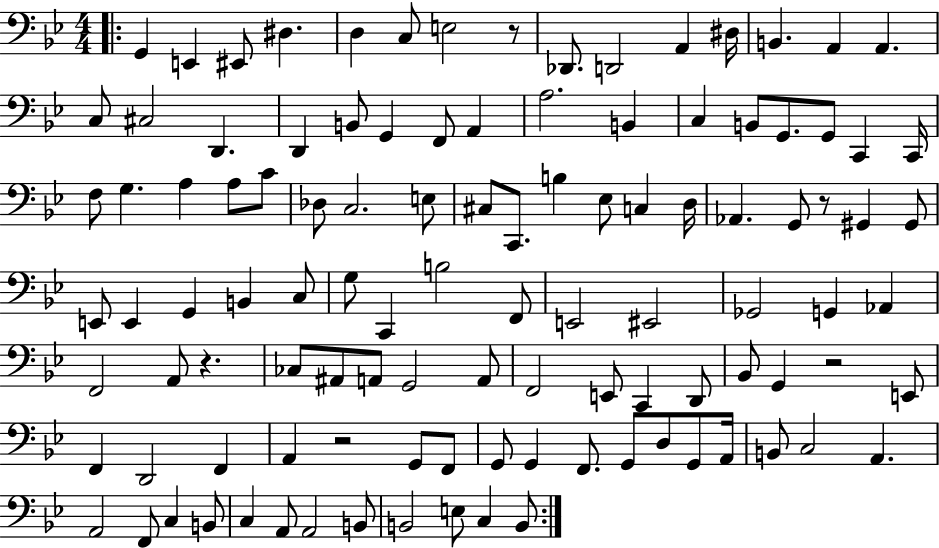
X:1
T:
M:4/4
L:1/8
K:Bb clef=bass
|: G,,2 =E,,2 ^E,, ^D,3 | D,2 C, =E,4 z | _D,,3/2 =D,,4 A,,2 ^D,/2 | =B,,3 A,,2 A,,3 |
C, ^C,4 D,,3 | D,,2 =B,, G,,2 F,, A,,2 | A,6 =B,,2 | C,2 =B,, G,,3/2 G,, C,,2 C,,/2 |
F, G,3 A,2 A, C | _D, C,6 =E, | ^C, =C,,3/2 =B,2 E, =C,2 D,/2 | _A,,3 G,, z ^G,,2 ^G,, |
=E,, =E,,2 G,,2 =B,,2 C, | G, C,,2 =B,4 F,, | =E,,4 ^E,,4 | _G,,4 =G,,2 _A,,2 |
F,,4 A,, z3 | _C, ^A,, =A,, G,,4 =A,, | F,,4 =E,, C,,2 D,, | B,, G,,2 z4 =E,, |
F,,2 D,,4 F,,2 | A,,2 z4 G,, F,, | G,, G,,2 F,,3/2 G,, D, G,, A,,/2 | =B,, C,4 A,,3 |
A,,4 F,, C,2 =B,, | C,2 A,, A,,4 =B,, | =B,,4 =E, C,2 =B,, :|